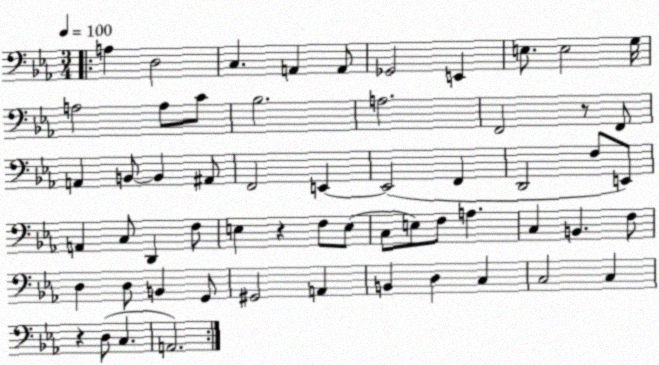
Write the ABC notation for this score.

X:1
T:
M:3/4
L:1/8
Q:1/4=100
K:Eb clef=bass
|: =A,2 D,4 | C,3 =A,,2 =A,, | _G,,4 =E,,2 | =E,3/2 =E,4 G,/2 |
=A,4 =A, C | B,6 | =A,6 | F,,4 z F,, |
=A,,2 =B,,- =B,,2 ^A,, | F,,4 =E,,2- | (=E,,4 F,,2 | D,,4 F, =E,,) |
=A,,2 C, D,,2 F, | =E,2 z2 F, (=E, | C, =E,) F, =A,3 | C,2 =B,,3 F, |
D,2 D, =B,,2 G,, | ^G,,4 =A,,2 | =B,,2 D,2 C,2 | C,4 C,2 |
z2 (D, C,3 | =A,,6) :|